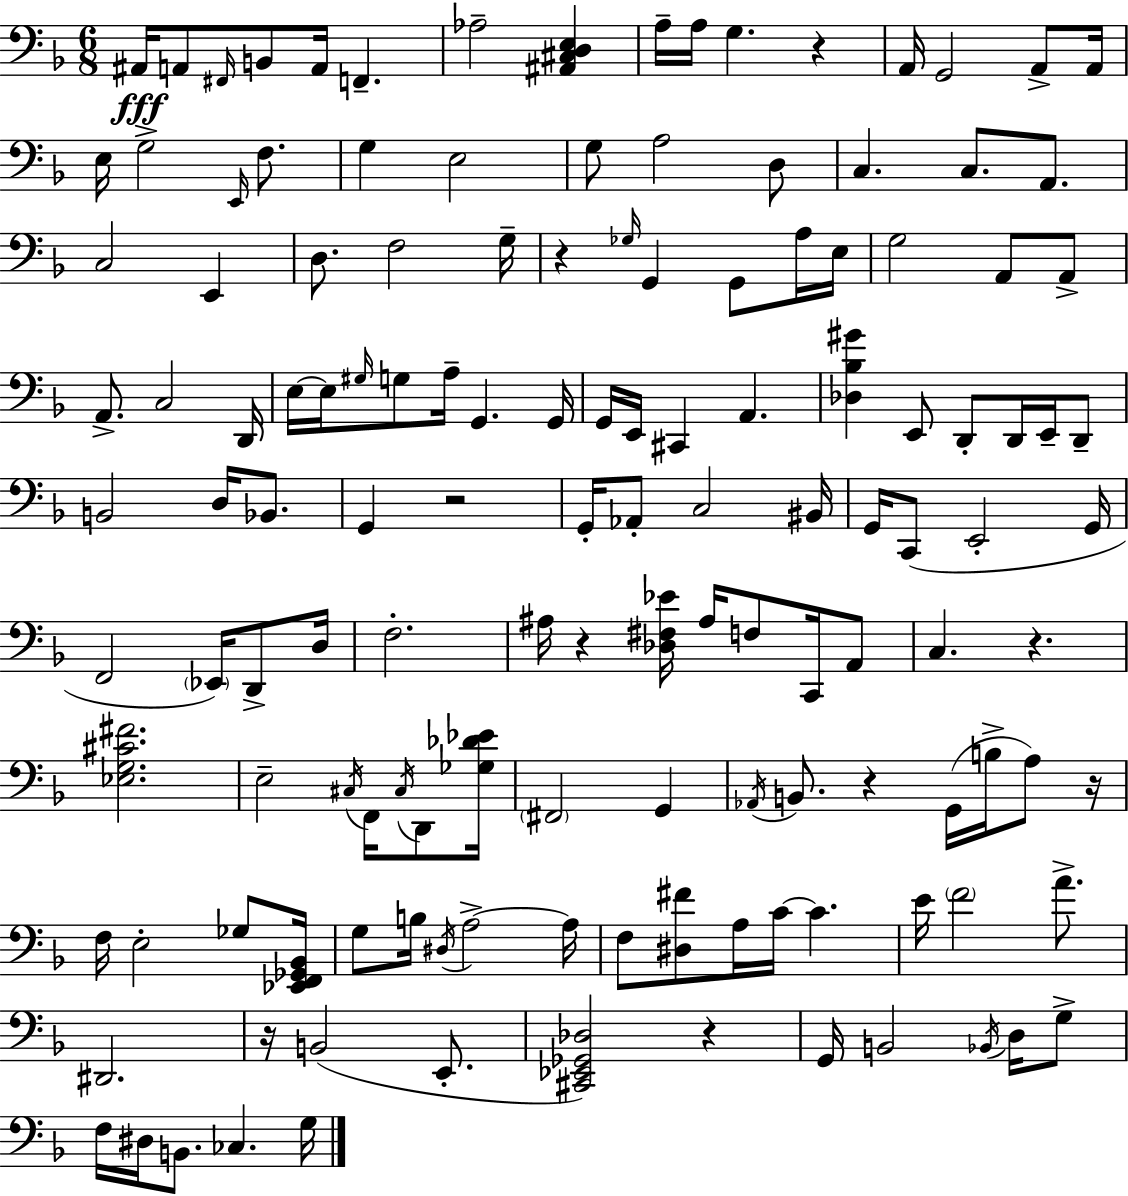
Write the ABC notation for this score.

X:1
T:
M:6/8
L:1/8
K:F clef=bass
!fff!^A,,/2 =A,, {^F,,/2} =B,, =A,,/2 !tenuto!=F,,3 | !tenuto!_A,4 [^A,,^C,D,E,]2 | !tenuto!A,/2 A,/2 G,3 z2 | A,,/2 G,,4 !accent!A,, A,,/2 |
E,/2 !accent!G,4 {E,,/2} F,3/2 | G,2 E,4 | G, A,4 D, | C,3 C,3/2 A,,3/2 |
C,4 E,,2 | D,3/2 F,4 !tenuto!G,/2 | z2 {_G,/2} =G,,2 =G,, A,/2 E,/2 | G,4 A,, !accent!A,, |
!accent!A,,3/2 C,4 D,,/2 | E,/2- E,/2 {^G,/2} =G, !tenuto!A,/2 =G,,3 =G,,/2 | G,,/2 E,,/2 ^C,,2 A,,3 | [_D,B,^G]2 E,, .=D,, =D,,/2 !tenuto!E,,/2 !tenuto!=D,, |
=B,,4 D,/2 _B,,3/2 | G,,2 z4 | .G,,/2 ._A,, C,4 ^B,,/2 | G,,/2 (C,, .E,,4 G,,/2 |
F,,4 _E,,/2) !accent!D,, D,/2 | .F,6 | ^A,/2 z2 [_D,^F,_E]/2 ^A,/2 =F, C,,/2 =A,, | C,3 z3 |
[_E,G,^C^F]6 | !tenuto!E,4 {/^C,/2} F,,/2 {/^C,/2} D,, [_G,_D_E]/2 | ^F,,4 G,,2 | {/_A,,/2} =B,,3/2 z2 (G,,/2 !accent!=B,/2 =A,) z/2 |
F,/2 .E,4 _G, [_E,,F,,_G,,B,,]/2 | G, =B,/2 {/^D,/2} !accent!A,4- A,/2 | F, [^D,^F] A,/2 C/2- C3 | E/2 F4 !accent!A3/2 |
^D,,6 | z/2 (=B,,4 .E,,3/2 | [^C,,_E,,_G,,_D,]4) z2 | G,,/2 =B,,4 {/_B,,/2} D,/2 !accent!G, |
F,/2 ^D,/2 =B,,3/2 _C,3 G,/2 |]